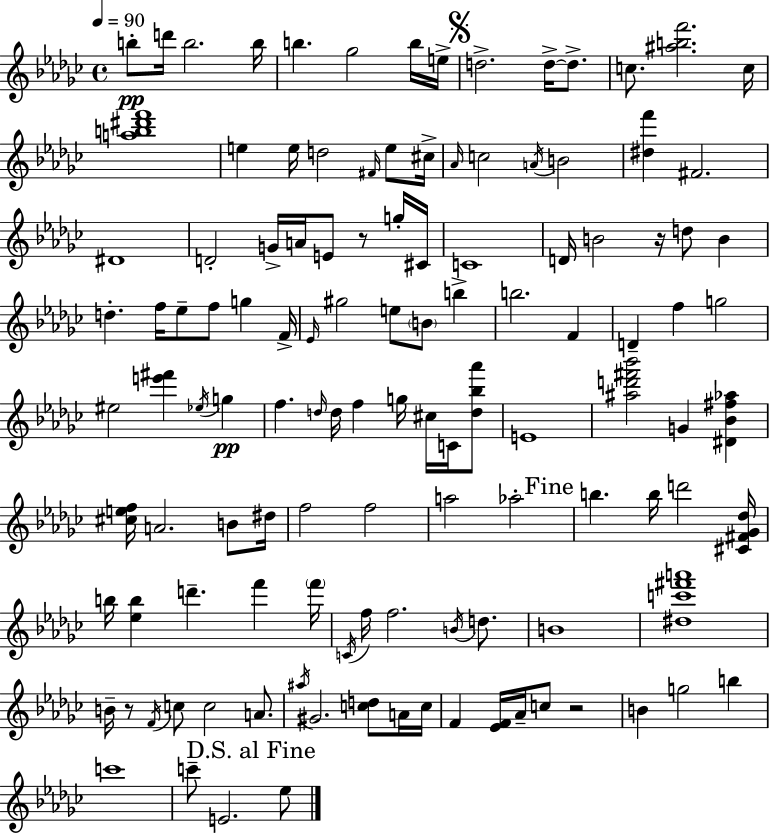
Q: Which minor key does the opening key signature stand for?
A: Eb minor